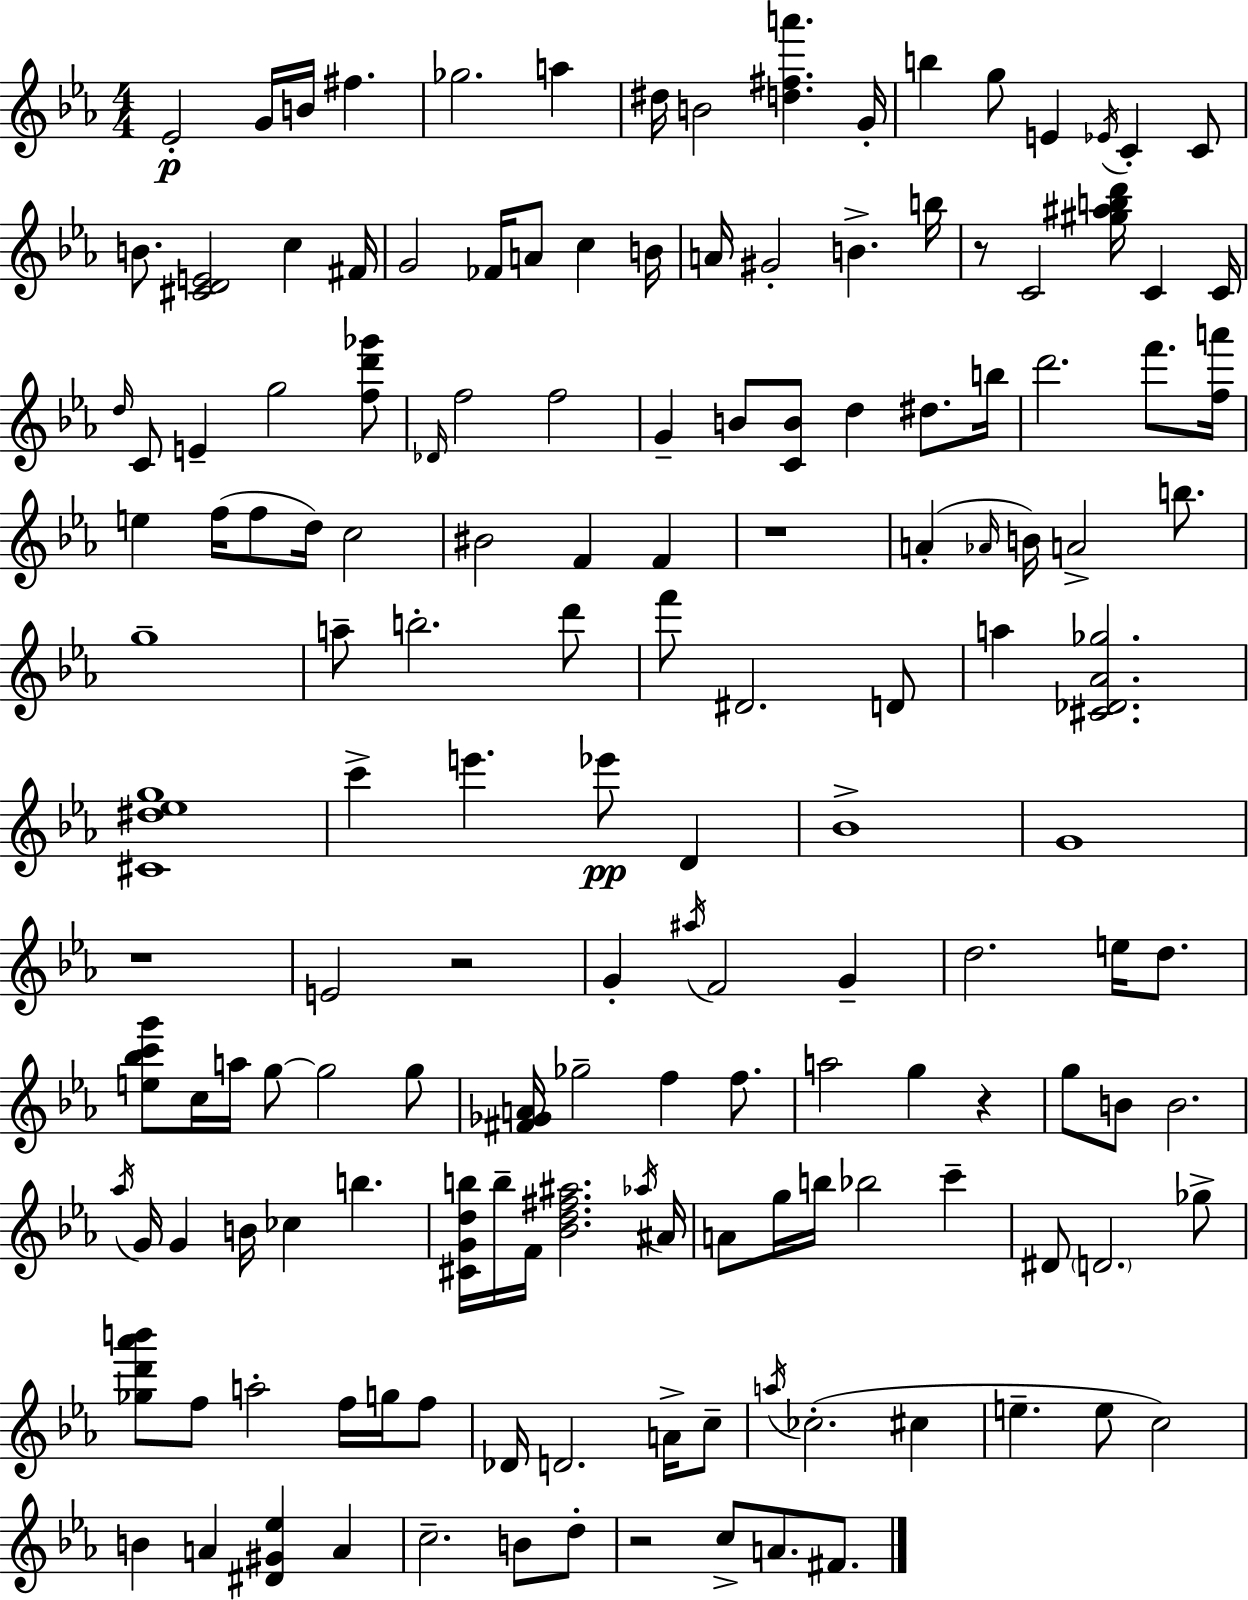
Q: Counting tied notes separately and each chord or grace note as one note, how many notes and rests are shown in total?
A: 154